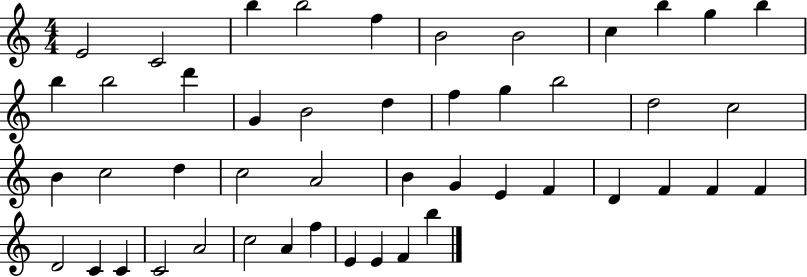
E4/h C4/h B5/q B5/h F5/q B4/h B4/h C5/q B5/q G5/q B5/q B5/q B5/h D6/q G4/q B4/h D5/q F5/q G5/q B5/h D5/h C5/h B4/q C5/h D5/q C5/h A4/h B4/q G4/q E4/q F4/q D4/q F4/q F4/q F4/q D4/h C4/q C4/q C4/h A4/h C5/h A4/q F5/q E4/q E4/q F4/q B5/q